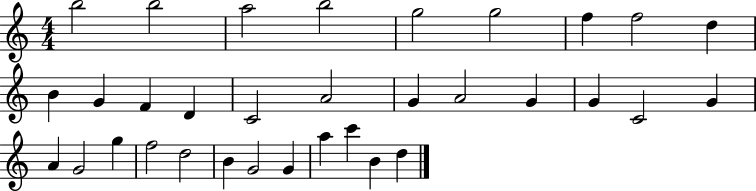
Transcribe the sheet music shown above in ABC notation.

X:1
T:
M:4/4
L:1/8
K:C
b4 b4 | a4 b4 | g4 g4 | f2 f4 d2 |
B2 G2 F2 D2 | C4 A4 | G2 A4 G2 | G2 C4 G2 |
A2 G4 g2 | f4 d4 | B2 G4 G2 | a2 c'2 B2 d2 |]